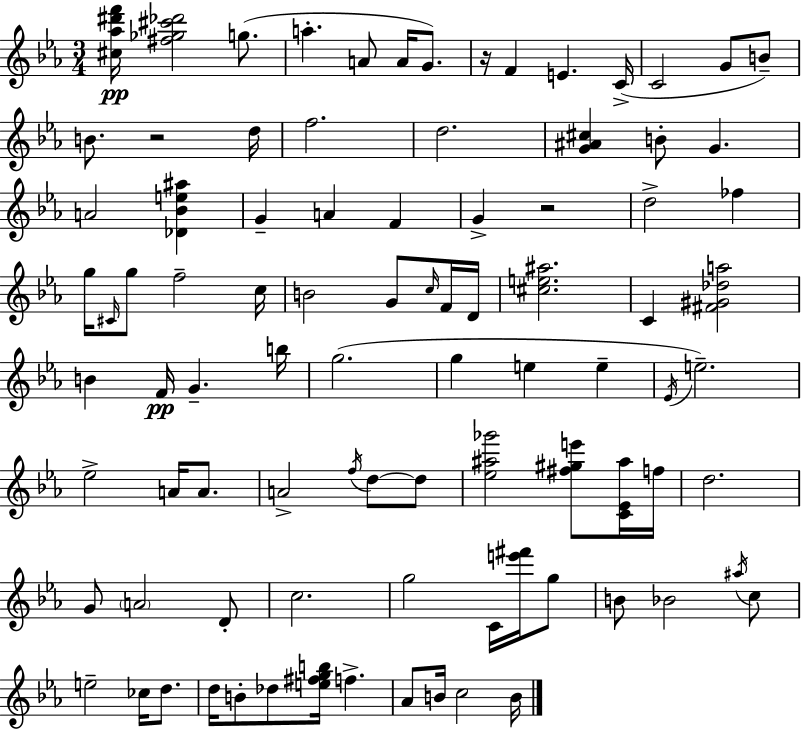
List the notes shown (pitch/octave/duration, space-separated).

[C#5,Ab5,D#6,F6]/s [F#5,Gb5,C#6,Db6]/h G5/e. A5/q. A4/e A4/s G4/e. R/s F4/q E4/q. C4/s C4/h G4/e B4/e B4/e. R/h D5/s F5/h. D5/h. [G4,A#4,C#5]/q B4/e G4/q. A4/h [Db4,Bb4,E5,A#5]/q G4/q A4/q F4/q G4/q R/h D5/h Fb5/q G5/s {C#4/s} G5/e F5/h C5/s B4/h G4/e {C5/s} F4/s D4/s [C#5,E5,A#5]/h. C4/q [F#4,G#4,Db5,A5]/h B4/q F4/s G4/q. B5/s G5/h. G5/q E5/q E5/q {Eb4/s} E5/h. Eb5/h A4/s A4/e. A4/h {F5/s} D5/e D5/e [Eb5,A#5,Gb6]/h [F#5,G#5,E6]/e [C4,Eb4,A#5]/s F5/s D5/h. G4/e A4/h D4/e C5/h. G5/h C4/s [E6,F#6]/s G5/e B4/e Bb4/h {A#5/s} C5/e E5/h Cb5/s D5/e. D5/s B4/e Db5/e [E5,F#5,G5,B5]/s F5/q. Ab4/e B4/s C5/h B4/s